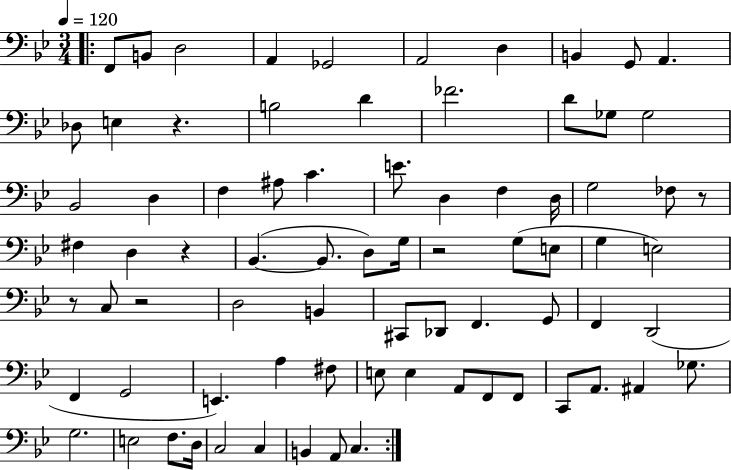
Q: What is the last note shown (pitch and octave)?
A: C3